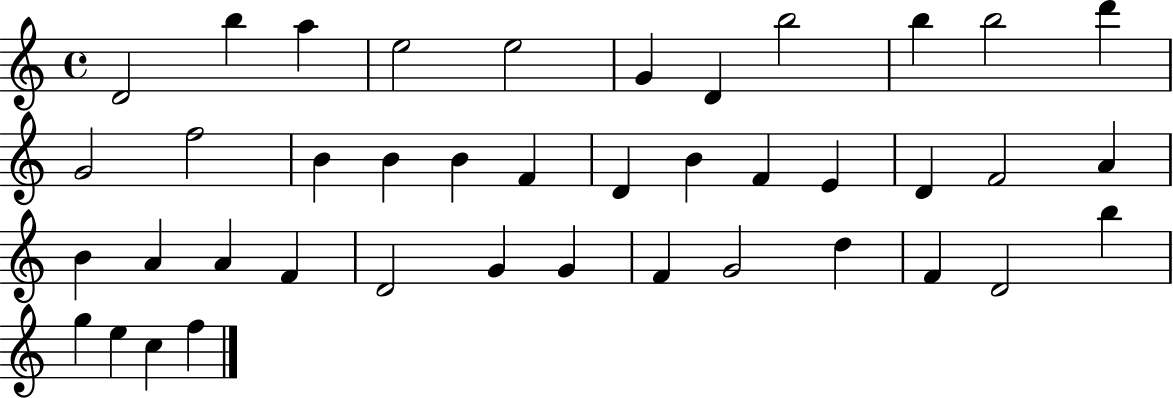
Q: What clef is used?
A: treble